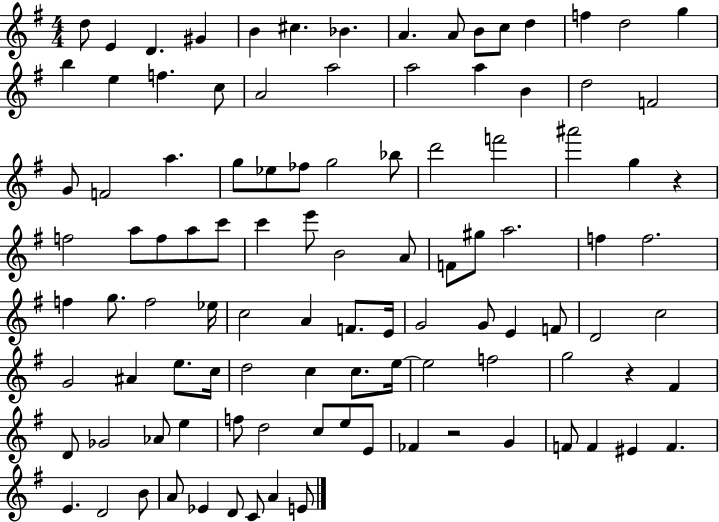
X:1
T:
M:4/4
L:1/8
K:G
d E2 D3 ^G2 | B2 ^c3 _B3 | A3 A B c d2 | =f2 d4 g2 |
b2 e2 =f3 c | A4 a4 | a4 a2 B2 | d4 =F4 |
G =F4 a3 | g _e _f g4 _b | d'4 =f'4 | ^a'4 g2 z2 |
=f4 a =f a c' | c'2 e' B4 A | =F ^g a6 | =f2 =f6 |
=f2 g3/2 =f4 _e/2 | c4 A2 =F3/2 E/2 | G4 G E2 =F | D4 c4 |
G4 ^A2 e3/2 c/2 | d4 c2 c3/2 e/2- | e4 =f4 | g4 z2 F2 |
D _G4 _A e2 | =f d4 c e E | _F2 z4 G2 | =F =F2 ^E2 =F3 |
E3 D4 B | A _E2 D C A2 =E |]